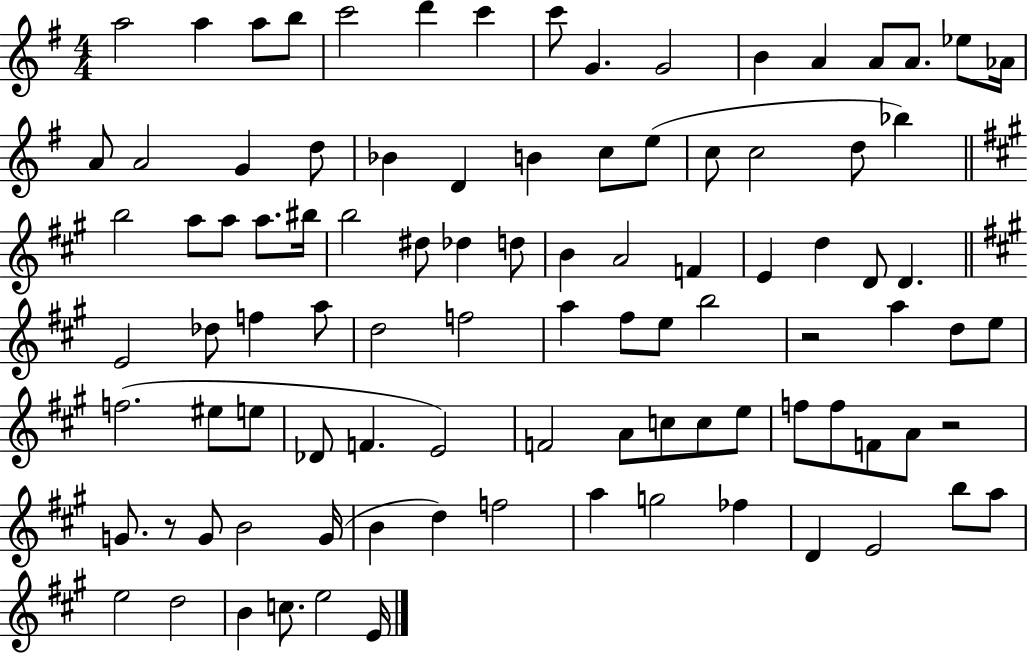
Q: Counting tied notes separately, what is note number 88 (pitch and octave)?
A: E5